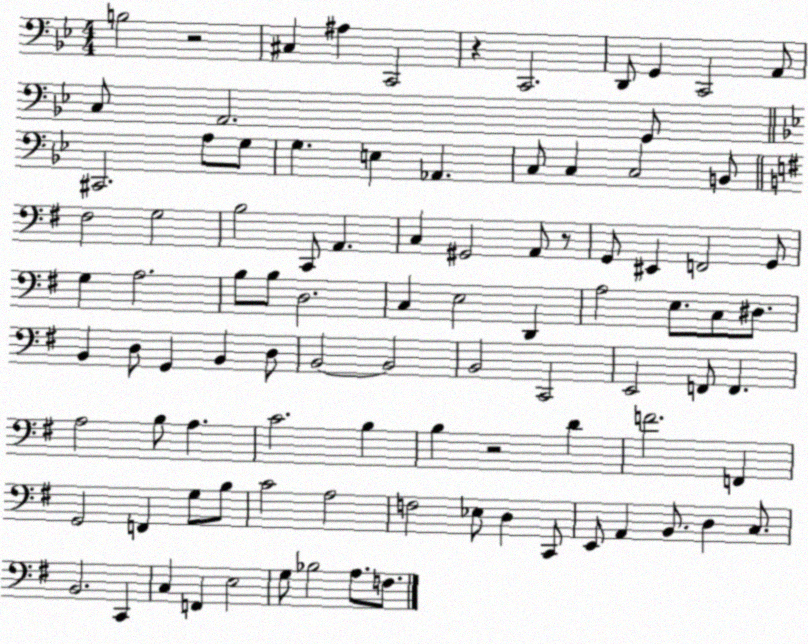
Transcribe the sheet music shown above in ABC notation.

X:1
T:
M:4/4
L:1/8
K:Bb clef=bass
=B,4 z4 | ^C,2 ^A,2 =C,,4 | z2 C,,6 | D,, G,,2 C,,4 A,, |
C, A,,6 G,, ||
K:Bb clef=bass
^C,,6 A, G, | G,3 =E,2 _A,,3 | C, C,2 C,4 =B,, ||
K:Em clef=bass
F,4 G,4 | B,4 C,, A,,3 | C,2 ^G,,4 A,, z | G,, ^E,,2 =F,,4 G,, |
G,2 A,6 | B, B, D,6 | C,2 E,4 D,,2 | A,4 E,3/2 C, ^D,3/2 |
B,,2 D, G,,2 B,,2 D, | B,,4- B,,4 | B,,4 C,,4 | E,,4 =F,, =F,,3 |
A,4 B, A,3 | C6 B,2 | B,2 z4 D2 | =F6 =F,,2 |
G,,4 =F,,2 G, B, | C4 A,4 | =F,4 _E, D,2 C,, | E,, A,,2 B,,3/2 D,2 C,3/2 |
B,,6 C,,2 | C,2 =F,,2 E,4 | G, _B,4 A,3/2 =F,3/2 |]